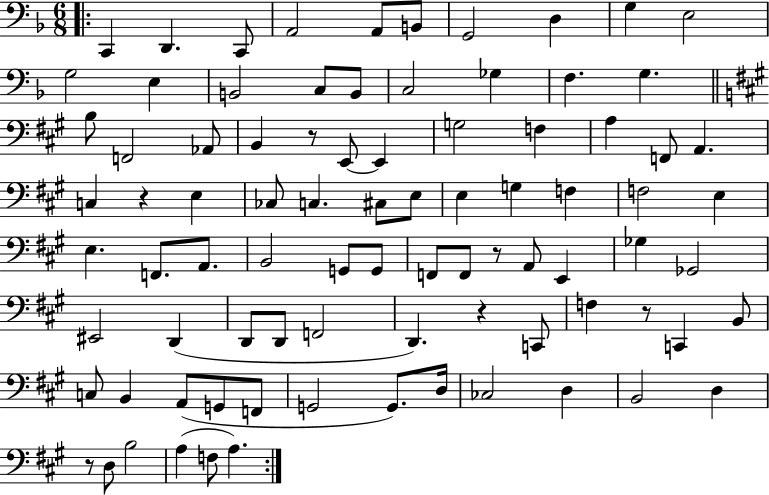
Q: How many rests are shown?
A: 6